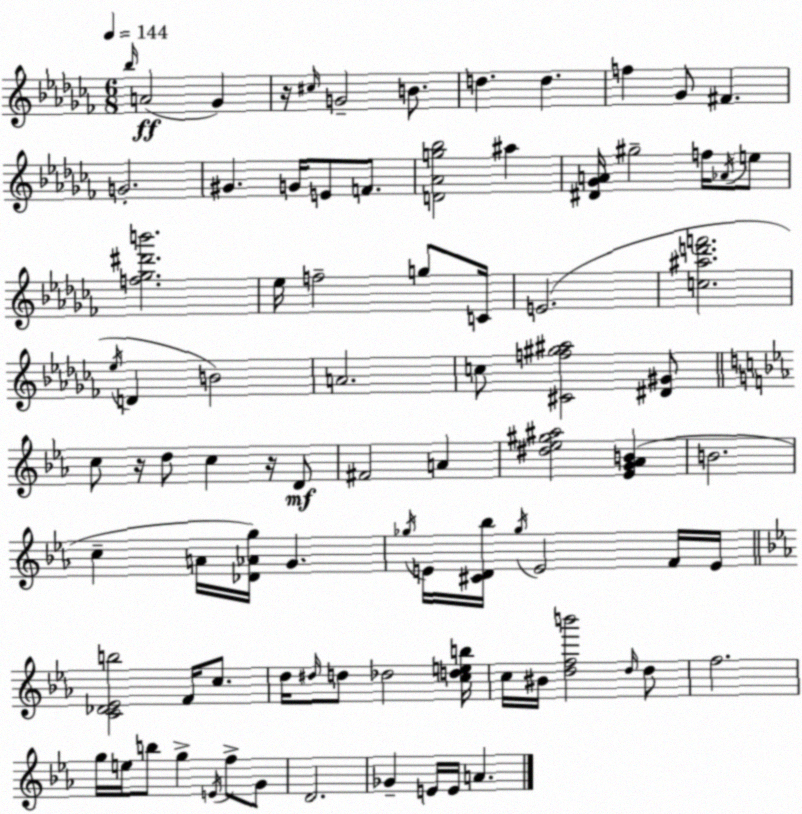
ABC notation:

X:1
T:
M:6/8
L:1/8
Q:1/4=144
K:Abm
{b/2} (!ff!=A4 G2) | z/2 {^c/2} !tenuto!=G4 =B3/2 | =d3 =d3 | =f2 G ^F3 |
.=G6 | ^G3 =G/2 =E =F3/2 | [=DA=gb]4 ^a2 | [^DG=A]/2 !tenuto!^g4 =f/2 {/_A/2} =e |
[=fg^d'=b']6 | e/2 !tenuto!=f4 =g =C/2 | (=E6 | [=c^a=d'=f']6 |
{/e/2} =D2 =B4) | =A6 | =c [^C=f^g^a]4 [^D^G] ||
K:Eb
c z/2 d c2 z/2 !mf!D | ^F4 =A2 | [^de^g^a]4 ([E=G_A=B]2 | =B6 |
!tenuto!c2 =A/2 [_D_Ag]/2) G3 | {/_g/2} =E/2 [^CDb]/2 {/_g/2} =E4 F/2 =E/2 ||
K:Eb
[C_DE=b]4 F/2 c3/2 | d/2 {^d/2} =d _d4 [c=d=e=b]/2 | c/2 ^B/2 [df=b']4 {d/2} d | f6 |
g/2 =e/2 =b !accent!g2 {/=E/2} !accent!f G | D6 | !tenuto!_G2 =E/2 =E/2 =A3 |]